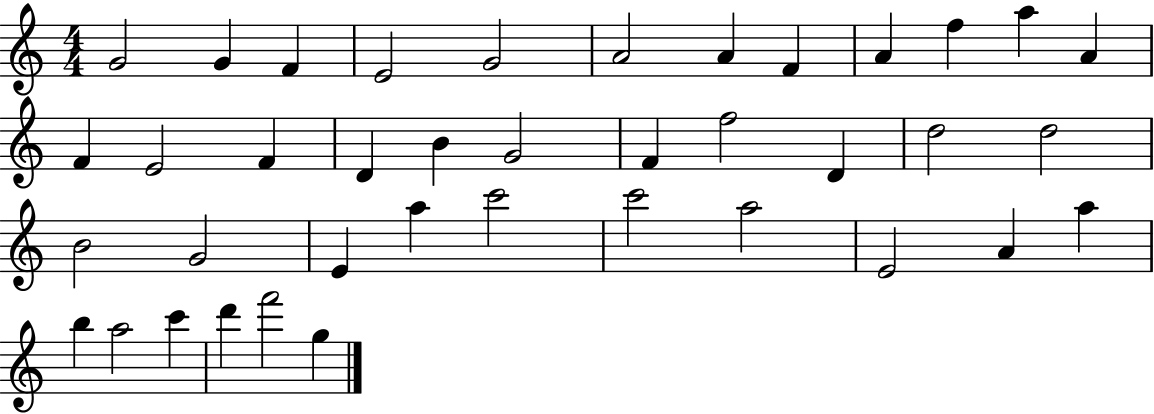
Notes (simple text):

G4/h G4/q F4/q E4/h G4/h A4/h A4/q F4/q A4/q F5/q A5/q A4/q F4/q E4/h F4/q D4/q B4/q G4/h F4/q F5/h D4/q D5/h D5/h B4/h G4/h E4/q A5/q C6/h C6/h A5/h E4/h A4/q A5/q B5/q A5/h C6/q D6/q F6/h G5/q